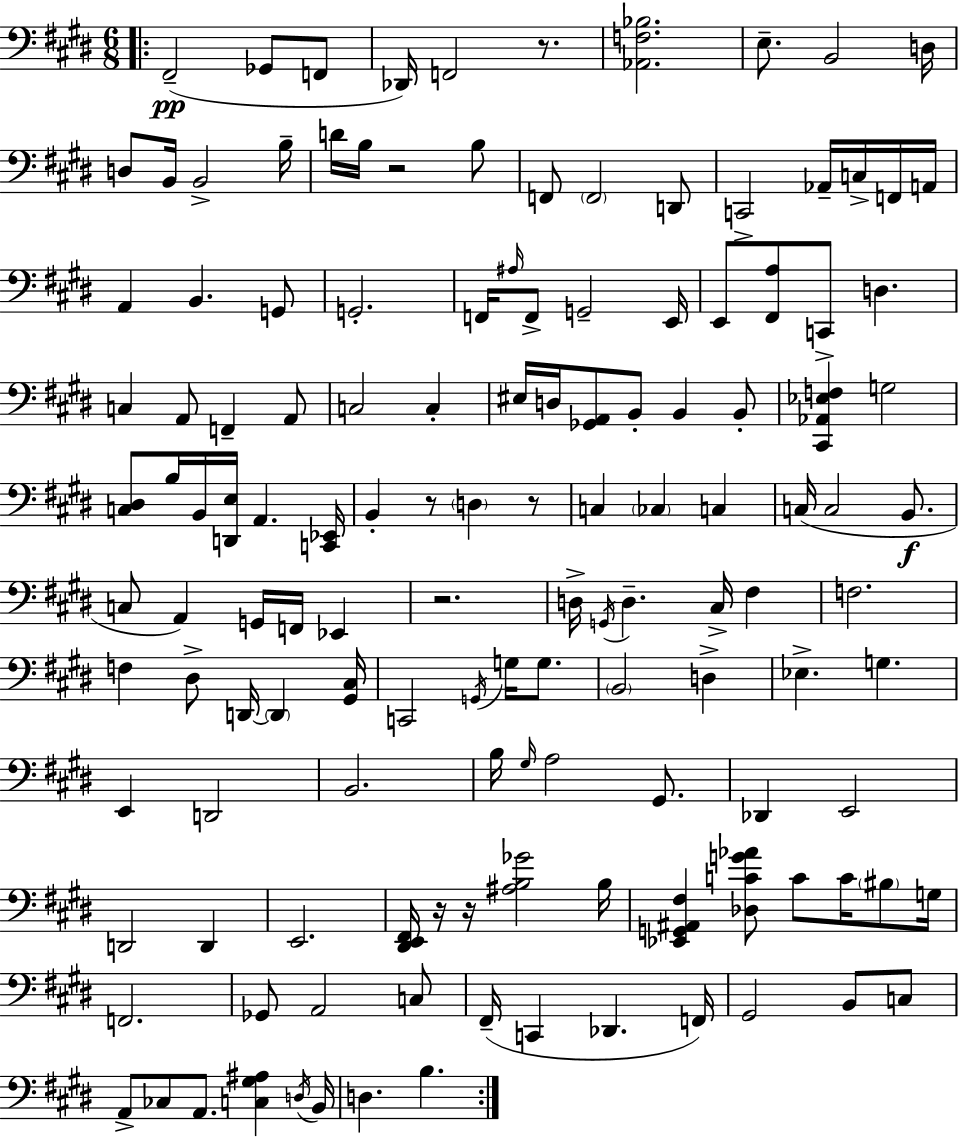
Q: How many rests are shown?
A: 7